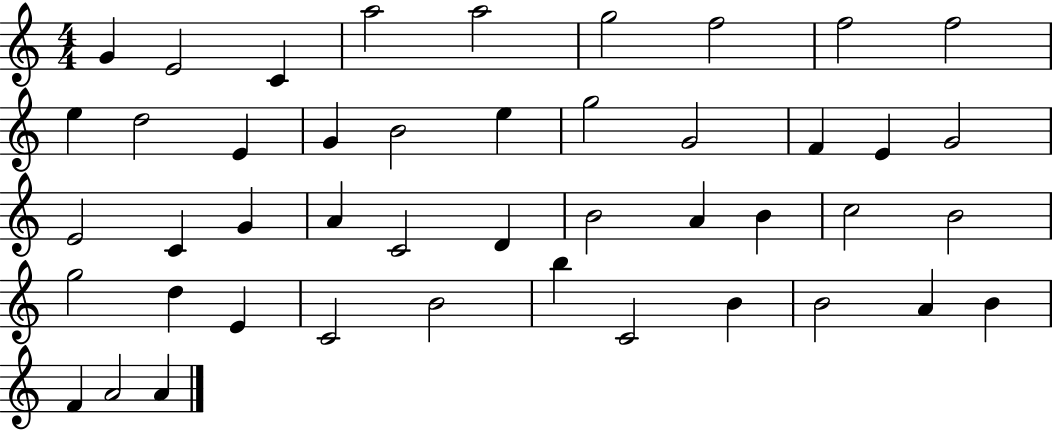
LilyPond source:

{
  \clef treble
  \numericTimeSignature
  \time 4/4
  \key c \major
  g'4 e'2 c'4 | a''2 a''2 | g''2 f''2 | f''2 f''2 | \break e''4 d''2 e'4 | g'4 b'2 e''4 | g''2 g'2 | f'4 e'4 g'2 | \break e'2 c'4 g'4 | a'4 c'2 d'4 | b'2 a'4 b'4 | c''2 b'2 | \break g''2 d''4 e'4 | c'2 b'2 | b''4 c'2 b'4 | b'2 a'4 b'4 | \break f'4 a'2 a'4 | \bar "|."
}